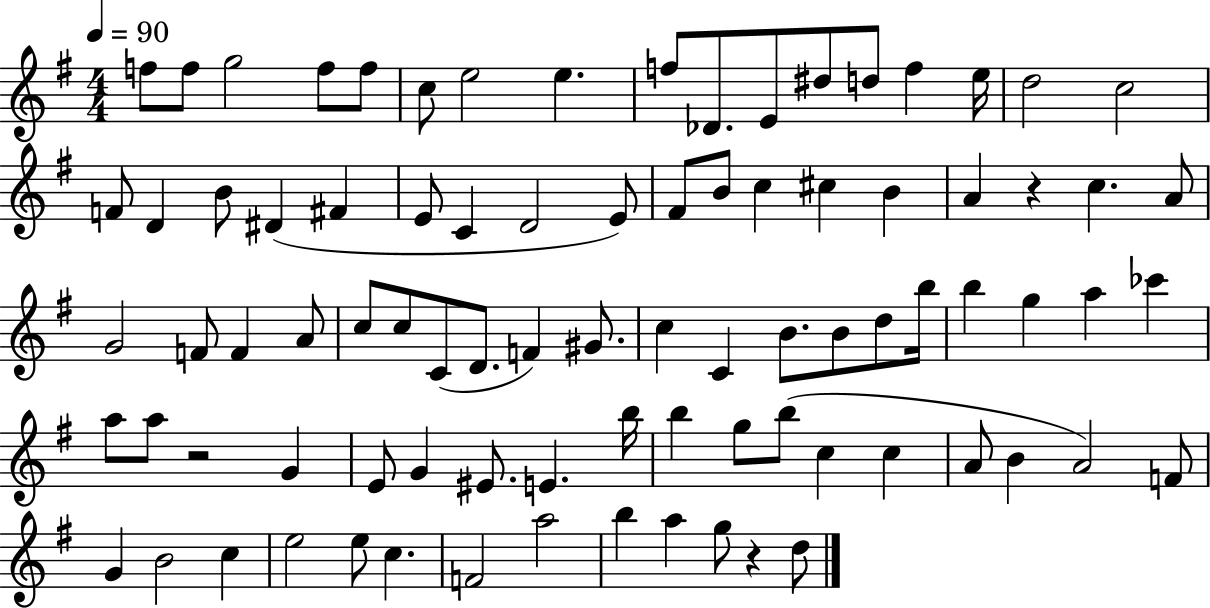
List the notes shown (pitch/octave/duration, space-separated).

F5/e F5/e G5/h F5/e F5/e C5/e E5/h E5/q. F5/e Db4/e. E4/e D#5/e D5/e F5/q E5/s D5/h C5/h F4/e D4/q B4/e D#4/q F#4/q E4/e C4/q D4/h E4/e F#4/e B4/e C5/q C#5/q B4/q A4/q R/q C5/q. A4/e G4/h F4/e F4/q A4/e C5/e C5/e C4/e D4/e. F4/q G#4/e. C5/q C4/q B4/e. B4/e D5/e B5/s B5/q G5/q A5/q Cb6/q A5/e A5/e R/h G4/q E4/e G4/q E#4/e. E4/q. B5/s B5/q G5/e B5/e C5/q C5/q A4/e B4/q A4/h F4/e G4/q B4/h C5/q E5/h E5/e C5/q. F4/h A5/h B5/q A5/q G5/e R/q D5/e